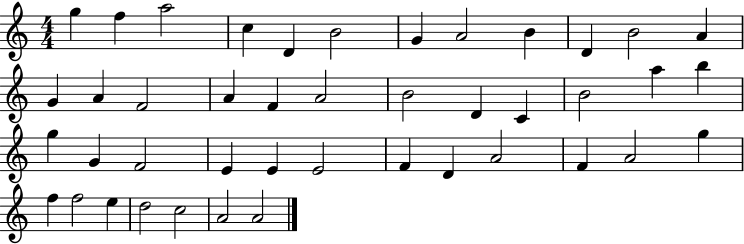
{
  \clef treble
  \numericTimeSignature
  \time 4/4
  \key c \major
  g''4 f''4 a''2 | c''4 d'4 b'2 | g'4 a'2 b'4 | d'4 b'2 a'4 | \break g'4 a'4 f'2 | a'4 f'4 a'2 | b'2 d'4 c'4 | b'2 a''4 b''4 | \break g''4 g'4 f'2 | e'4 e'4 e'2 | f'4 d'4 a'2 | f'4 a'2 g''4 | \break f''4 f''2 e''4 | d''2 c''2 | a'2 a'2 | \bar "|."
}